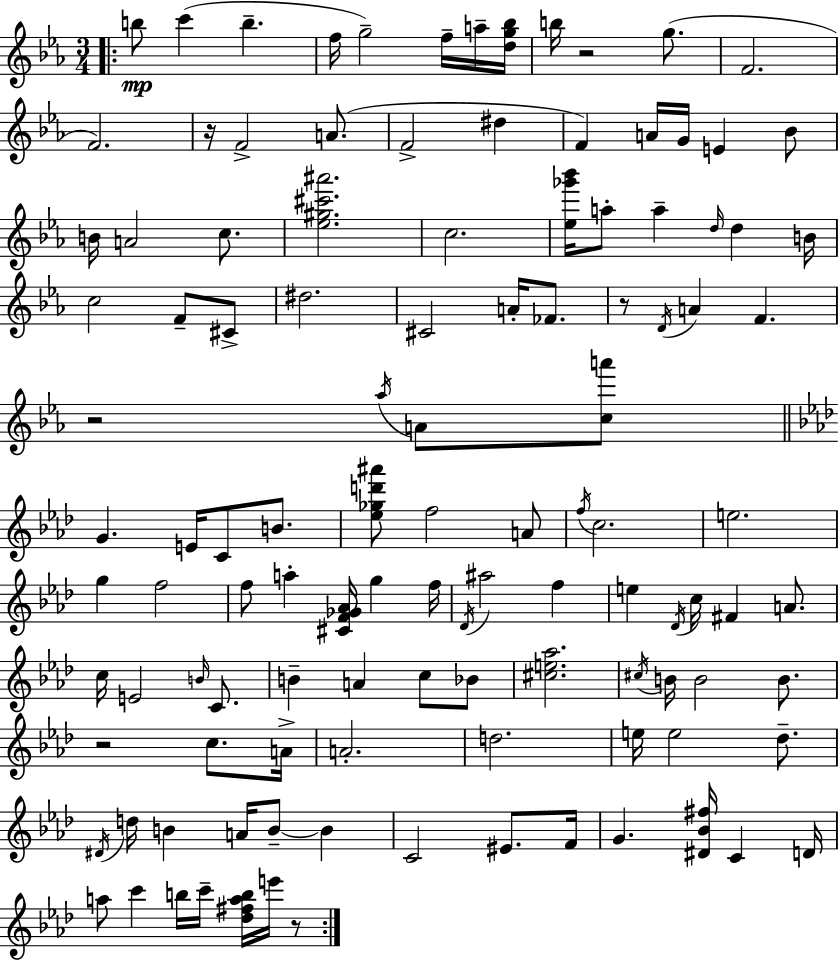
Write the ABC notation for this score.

X:1
T:
M:3/4
L:1/8
K:Cm
|: !mp!=b (c'2 !tenuto!=b3 | f/2 !tenuto!g4) !tenuto!f/2 !tenuto!=a/2 [dgb]/2 | =b/2 z4 (g3/2 | F6 |
F6) | z/2 !accent!F4 (=A3/2 | !accent!F4 ^d2 | F2) =A/2 G/2 =E2 B |
=B/2 =A4 c3/2 | [e^g^c'^a']6 | c6 | [e_g'b']/2 .=a !tenuto!=a2 {d/2} d2 =B/2 |
c4 !tenuto!F !accent!^C | ^d6 | ^C4 .=A/2 _F3/2 | z {/D/2} =A2 F3 |
z4 {/a/2} =A [c=a'] ||
K:Ab
G3 =E/2 C =B3/2 | [e_g=d'^a'] f4 =A | {/f/2} c6 | =e6 |
g2 f4 | f .=a2 [^CF_G_A]/2 =g2 f/2 | {/D/2} ^a4 f2 | =e2 {/D/2} c/2 ^F2 =A3/2 |
c/2 =E4 {=B/2} C3/2 | !tenuto!=B2 =A2 c _B | [^c=ea]6 | {/^c/2} =B/2 =B4 =B3/2 |
z4 c3/2 !accent!=A/2 | .=A6 | =d6 | =e/2 =e4 !tenuto!d3/2 |
{/^D/2} =d/2 =B2 =A/2 !tenuto!=B- =B2 | C4 ^E3/2 F/2 | G3 [^DB^f]/2 C2 =D/2 | =a c'2 =b/2 !tenuto!c'/2 [d^f=a=b]/2 =e'/2 z :|